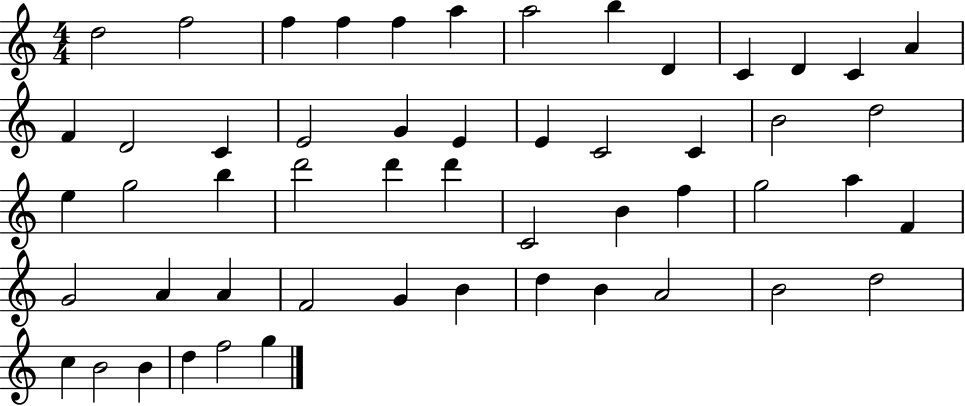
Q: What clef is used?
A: treble